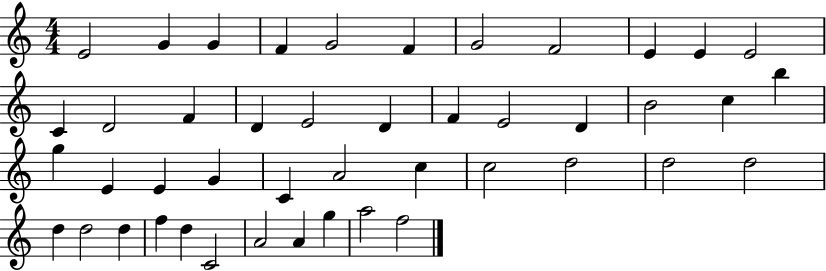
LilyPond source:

{
  \clef treble
  \numericTimeSignature
  \time 4/4
  \key c \major
  e'2 g'4 g'4 | f'4 g'2 f'4 | g'2 f'2 | e'4 e'4 e'2 | \break c'4 d'2 f'4 | d'4 e'2 d'4 | f'4 e'2 d'4 | b'2 c''4 b''4 | \break g''4 e'4 e'4 g'4 | c'4 a'2 c''4 | c''2 d''2 | d''2 d''2 | \break d''4 d''2 d''4 | f''4 d''4 c'2 | a'2 a'4 g''4 | a''2 f''2 | \break \bar "|."
}